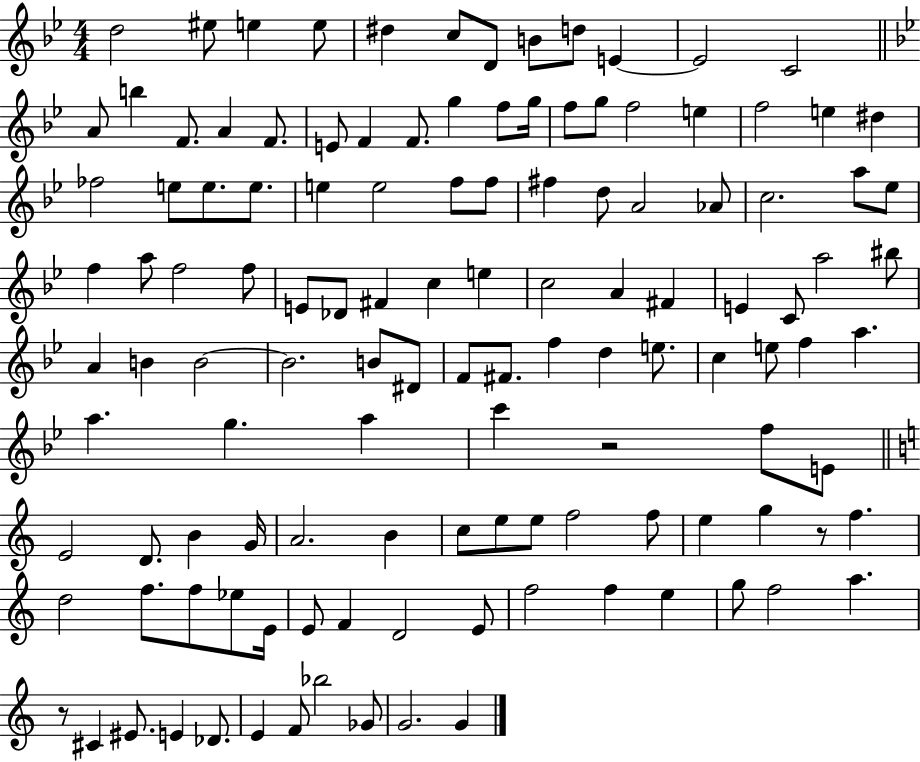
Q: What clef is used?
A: treble